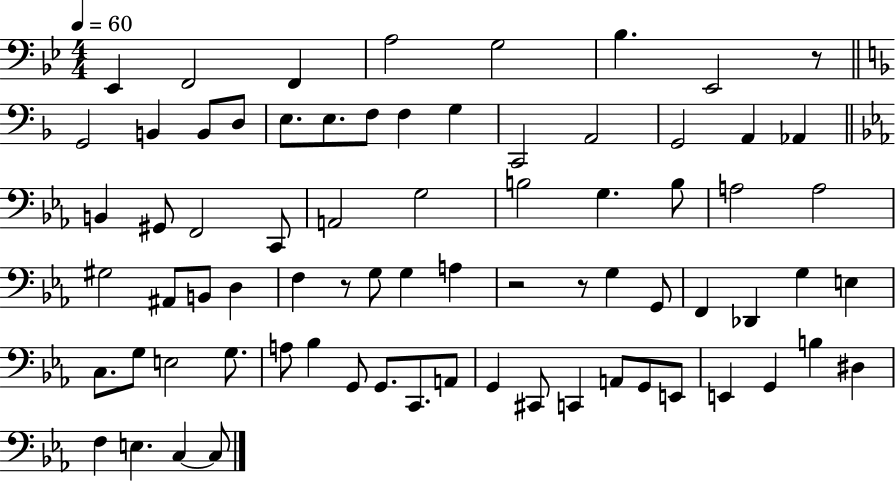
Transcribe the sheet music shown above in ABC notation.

X:1
T:
M:4/4
L:1/8
Q:1/4=60
K:Bb clef=bass
E,,2 F,,4 F,,2 | A,4 G,4 | B,3 E,,4 z ||
K:F clef=bass
G,,4 =B,,2 =B,, D, | E,3/2 E,3/2 F, F,2 G,2 | C,,4 A,,4 | G,,4 A,,2 _A,,2 ||
K:Eb clef=bass
=B,,2 ^G,, F,,4 C,, | =A,,4 G,4 | =B,4 G,3 =B, | =A,4 =A,4 |
^G,4 ^A,, =B,, D,2 | F,2 z G, G,2 =A,2 | z4 z G,2 G,, | F,,2 _D,,2 G,2 =E,2 |
C,3/2 G, =E,4 G,3/2 | =A, B,2 G,, G,,3/2 C,,3/2 =A,, | G,,2 ^C,, =C,,2 =A,, G,, =E,, | =E,,2 G,,2 =B,2 ^D,2 |
F,2 =E,3 C,2- C, |]